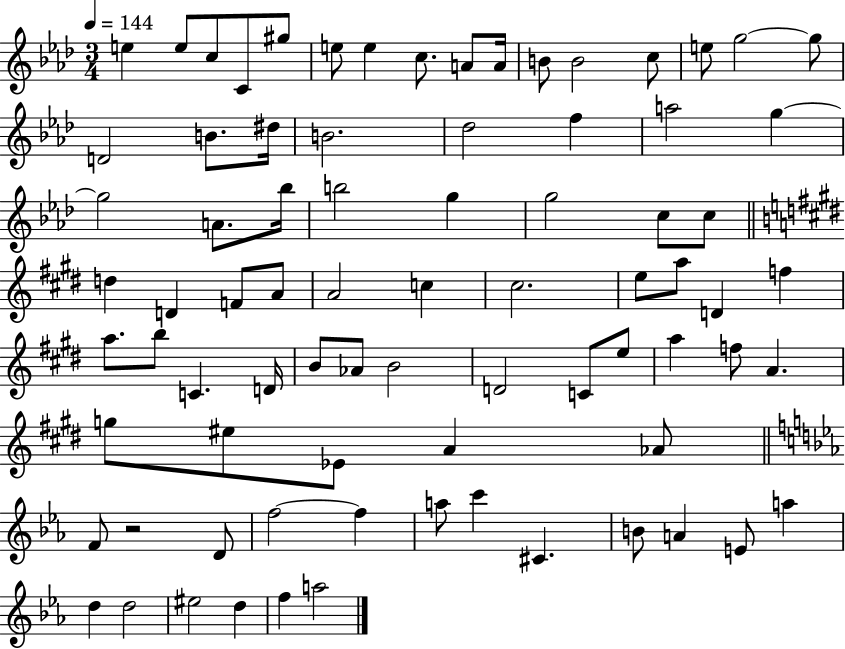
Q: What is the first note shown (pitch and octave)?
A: E5